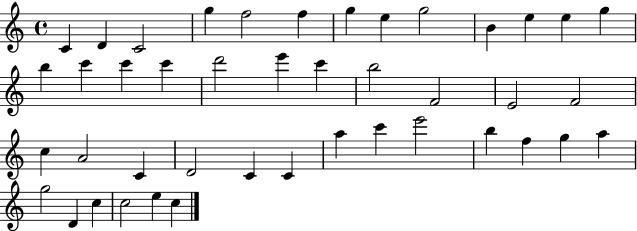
C4/q D4/q C4/h G5/q F5/h F5/q G5/q E5/q G5/h B4/q E5/q E5/q G5/q B5/q C6/q C6/q C6/q D6/h E6/q C6/q B5/h F4/h E4/h F4/h C5/q A4/h C4/q D4/h C4/q C4/q A5/q C6/q E6/h B5/q F5/q G5/q A5/q G5/h D4/q C5/q C5/h E5/q C5/q